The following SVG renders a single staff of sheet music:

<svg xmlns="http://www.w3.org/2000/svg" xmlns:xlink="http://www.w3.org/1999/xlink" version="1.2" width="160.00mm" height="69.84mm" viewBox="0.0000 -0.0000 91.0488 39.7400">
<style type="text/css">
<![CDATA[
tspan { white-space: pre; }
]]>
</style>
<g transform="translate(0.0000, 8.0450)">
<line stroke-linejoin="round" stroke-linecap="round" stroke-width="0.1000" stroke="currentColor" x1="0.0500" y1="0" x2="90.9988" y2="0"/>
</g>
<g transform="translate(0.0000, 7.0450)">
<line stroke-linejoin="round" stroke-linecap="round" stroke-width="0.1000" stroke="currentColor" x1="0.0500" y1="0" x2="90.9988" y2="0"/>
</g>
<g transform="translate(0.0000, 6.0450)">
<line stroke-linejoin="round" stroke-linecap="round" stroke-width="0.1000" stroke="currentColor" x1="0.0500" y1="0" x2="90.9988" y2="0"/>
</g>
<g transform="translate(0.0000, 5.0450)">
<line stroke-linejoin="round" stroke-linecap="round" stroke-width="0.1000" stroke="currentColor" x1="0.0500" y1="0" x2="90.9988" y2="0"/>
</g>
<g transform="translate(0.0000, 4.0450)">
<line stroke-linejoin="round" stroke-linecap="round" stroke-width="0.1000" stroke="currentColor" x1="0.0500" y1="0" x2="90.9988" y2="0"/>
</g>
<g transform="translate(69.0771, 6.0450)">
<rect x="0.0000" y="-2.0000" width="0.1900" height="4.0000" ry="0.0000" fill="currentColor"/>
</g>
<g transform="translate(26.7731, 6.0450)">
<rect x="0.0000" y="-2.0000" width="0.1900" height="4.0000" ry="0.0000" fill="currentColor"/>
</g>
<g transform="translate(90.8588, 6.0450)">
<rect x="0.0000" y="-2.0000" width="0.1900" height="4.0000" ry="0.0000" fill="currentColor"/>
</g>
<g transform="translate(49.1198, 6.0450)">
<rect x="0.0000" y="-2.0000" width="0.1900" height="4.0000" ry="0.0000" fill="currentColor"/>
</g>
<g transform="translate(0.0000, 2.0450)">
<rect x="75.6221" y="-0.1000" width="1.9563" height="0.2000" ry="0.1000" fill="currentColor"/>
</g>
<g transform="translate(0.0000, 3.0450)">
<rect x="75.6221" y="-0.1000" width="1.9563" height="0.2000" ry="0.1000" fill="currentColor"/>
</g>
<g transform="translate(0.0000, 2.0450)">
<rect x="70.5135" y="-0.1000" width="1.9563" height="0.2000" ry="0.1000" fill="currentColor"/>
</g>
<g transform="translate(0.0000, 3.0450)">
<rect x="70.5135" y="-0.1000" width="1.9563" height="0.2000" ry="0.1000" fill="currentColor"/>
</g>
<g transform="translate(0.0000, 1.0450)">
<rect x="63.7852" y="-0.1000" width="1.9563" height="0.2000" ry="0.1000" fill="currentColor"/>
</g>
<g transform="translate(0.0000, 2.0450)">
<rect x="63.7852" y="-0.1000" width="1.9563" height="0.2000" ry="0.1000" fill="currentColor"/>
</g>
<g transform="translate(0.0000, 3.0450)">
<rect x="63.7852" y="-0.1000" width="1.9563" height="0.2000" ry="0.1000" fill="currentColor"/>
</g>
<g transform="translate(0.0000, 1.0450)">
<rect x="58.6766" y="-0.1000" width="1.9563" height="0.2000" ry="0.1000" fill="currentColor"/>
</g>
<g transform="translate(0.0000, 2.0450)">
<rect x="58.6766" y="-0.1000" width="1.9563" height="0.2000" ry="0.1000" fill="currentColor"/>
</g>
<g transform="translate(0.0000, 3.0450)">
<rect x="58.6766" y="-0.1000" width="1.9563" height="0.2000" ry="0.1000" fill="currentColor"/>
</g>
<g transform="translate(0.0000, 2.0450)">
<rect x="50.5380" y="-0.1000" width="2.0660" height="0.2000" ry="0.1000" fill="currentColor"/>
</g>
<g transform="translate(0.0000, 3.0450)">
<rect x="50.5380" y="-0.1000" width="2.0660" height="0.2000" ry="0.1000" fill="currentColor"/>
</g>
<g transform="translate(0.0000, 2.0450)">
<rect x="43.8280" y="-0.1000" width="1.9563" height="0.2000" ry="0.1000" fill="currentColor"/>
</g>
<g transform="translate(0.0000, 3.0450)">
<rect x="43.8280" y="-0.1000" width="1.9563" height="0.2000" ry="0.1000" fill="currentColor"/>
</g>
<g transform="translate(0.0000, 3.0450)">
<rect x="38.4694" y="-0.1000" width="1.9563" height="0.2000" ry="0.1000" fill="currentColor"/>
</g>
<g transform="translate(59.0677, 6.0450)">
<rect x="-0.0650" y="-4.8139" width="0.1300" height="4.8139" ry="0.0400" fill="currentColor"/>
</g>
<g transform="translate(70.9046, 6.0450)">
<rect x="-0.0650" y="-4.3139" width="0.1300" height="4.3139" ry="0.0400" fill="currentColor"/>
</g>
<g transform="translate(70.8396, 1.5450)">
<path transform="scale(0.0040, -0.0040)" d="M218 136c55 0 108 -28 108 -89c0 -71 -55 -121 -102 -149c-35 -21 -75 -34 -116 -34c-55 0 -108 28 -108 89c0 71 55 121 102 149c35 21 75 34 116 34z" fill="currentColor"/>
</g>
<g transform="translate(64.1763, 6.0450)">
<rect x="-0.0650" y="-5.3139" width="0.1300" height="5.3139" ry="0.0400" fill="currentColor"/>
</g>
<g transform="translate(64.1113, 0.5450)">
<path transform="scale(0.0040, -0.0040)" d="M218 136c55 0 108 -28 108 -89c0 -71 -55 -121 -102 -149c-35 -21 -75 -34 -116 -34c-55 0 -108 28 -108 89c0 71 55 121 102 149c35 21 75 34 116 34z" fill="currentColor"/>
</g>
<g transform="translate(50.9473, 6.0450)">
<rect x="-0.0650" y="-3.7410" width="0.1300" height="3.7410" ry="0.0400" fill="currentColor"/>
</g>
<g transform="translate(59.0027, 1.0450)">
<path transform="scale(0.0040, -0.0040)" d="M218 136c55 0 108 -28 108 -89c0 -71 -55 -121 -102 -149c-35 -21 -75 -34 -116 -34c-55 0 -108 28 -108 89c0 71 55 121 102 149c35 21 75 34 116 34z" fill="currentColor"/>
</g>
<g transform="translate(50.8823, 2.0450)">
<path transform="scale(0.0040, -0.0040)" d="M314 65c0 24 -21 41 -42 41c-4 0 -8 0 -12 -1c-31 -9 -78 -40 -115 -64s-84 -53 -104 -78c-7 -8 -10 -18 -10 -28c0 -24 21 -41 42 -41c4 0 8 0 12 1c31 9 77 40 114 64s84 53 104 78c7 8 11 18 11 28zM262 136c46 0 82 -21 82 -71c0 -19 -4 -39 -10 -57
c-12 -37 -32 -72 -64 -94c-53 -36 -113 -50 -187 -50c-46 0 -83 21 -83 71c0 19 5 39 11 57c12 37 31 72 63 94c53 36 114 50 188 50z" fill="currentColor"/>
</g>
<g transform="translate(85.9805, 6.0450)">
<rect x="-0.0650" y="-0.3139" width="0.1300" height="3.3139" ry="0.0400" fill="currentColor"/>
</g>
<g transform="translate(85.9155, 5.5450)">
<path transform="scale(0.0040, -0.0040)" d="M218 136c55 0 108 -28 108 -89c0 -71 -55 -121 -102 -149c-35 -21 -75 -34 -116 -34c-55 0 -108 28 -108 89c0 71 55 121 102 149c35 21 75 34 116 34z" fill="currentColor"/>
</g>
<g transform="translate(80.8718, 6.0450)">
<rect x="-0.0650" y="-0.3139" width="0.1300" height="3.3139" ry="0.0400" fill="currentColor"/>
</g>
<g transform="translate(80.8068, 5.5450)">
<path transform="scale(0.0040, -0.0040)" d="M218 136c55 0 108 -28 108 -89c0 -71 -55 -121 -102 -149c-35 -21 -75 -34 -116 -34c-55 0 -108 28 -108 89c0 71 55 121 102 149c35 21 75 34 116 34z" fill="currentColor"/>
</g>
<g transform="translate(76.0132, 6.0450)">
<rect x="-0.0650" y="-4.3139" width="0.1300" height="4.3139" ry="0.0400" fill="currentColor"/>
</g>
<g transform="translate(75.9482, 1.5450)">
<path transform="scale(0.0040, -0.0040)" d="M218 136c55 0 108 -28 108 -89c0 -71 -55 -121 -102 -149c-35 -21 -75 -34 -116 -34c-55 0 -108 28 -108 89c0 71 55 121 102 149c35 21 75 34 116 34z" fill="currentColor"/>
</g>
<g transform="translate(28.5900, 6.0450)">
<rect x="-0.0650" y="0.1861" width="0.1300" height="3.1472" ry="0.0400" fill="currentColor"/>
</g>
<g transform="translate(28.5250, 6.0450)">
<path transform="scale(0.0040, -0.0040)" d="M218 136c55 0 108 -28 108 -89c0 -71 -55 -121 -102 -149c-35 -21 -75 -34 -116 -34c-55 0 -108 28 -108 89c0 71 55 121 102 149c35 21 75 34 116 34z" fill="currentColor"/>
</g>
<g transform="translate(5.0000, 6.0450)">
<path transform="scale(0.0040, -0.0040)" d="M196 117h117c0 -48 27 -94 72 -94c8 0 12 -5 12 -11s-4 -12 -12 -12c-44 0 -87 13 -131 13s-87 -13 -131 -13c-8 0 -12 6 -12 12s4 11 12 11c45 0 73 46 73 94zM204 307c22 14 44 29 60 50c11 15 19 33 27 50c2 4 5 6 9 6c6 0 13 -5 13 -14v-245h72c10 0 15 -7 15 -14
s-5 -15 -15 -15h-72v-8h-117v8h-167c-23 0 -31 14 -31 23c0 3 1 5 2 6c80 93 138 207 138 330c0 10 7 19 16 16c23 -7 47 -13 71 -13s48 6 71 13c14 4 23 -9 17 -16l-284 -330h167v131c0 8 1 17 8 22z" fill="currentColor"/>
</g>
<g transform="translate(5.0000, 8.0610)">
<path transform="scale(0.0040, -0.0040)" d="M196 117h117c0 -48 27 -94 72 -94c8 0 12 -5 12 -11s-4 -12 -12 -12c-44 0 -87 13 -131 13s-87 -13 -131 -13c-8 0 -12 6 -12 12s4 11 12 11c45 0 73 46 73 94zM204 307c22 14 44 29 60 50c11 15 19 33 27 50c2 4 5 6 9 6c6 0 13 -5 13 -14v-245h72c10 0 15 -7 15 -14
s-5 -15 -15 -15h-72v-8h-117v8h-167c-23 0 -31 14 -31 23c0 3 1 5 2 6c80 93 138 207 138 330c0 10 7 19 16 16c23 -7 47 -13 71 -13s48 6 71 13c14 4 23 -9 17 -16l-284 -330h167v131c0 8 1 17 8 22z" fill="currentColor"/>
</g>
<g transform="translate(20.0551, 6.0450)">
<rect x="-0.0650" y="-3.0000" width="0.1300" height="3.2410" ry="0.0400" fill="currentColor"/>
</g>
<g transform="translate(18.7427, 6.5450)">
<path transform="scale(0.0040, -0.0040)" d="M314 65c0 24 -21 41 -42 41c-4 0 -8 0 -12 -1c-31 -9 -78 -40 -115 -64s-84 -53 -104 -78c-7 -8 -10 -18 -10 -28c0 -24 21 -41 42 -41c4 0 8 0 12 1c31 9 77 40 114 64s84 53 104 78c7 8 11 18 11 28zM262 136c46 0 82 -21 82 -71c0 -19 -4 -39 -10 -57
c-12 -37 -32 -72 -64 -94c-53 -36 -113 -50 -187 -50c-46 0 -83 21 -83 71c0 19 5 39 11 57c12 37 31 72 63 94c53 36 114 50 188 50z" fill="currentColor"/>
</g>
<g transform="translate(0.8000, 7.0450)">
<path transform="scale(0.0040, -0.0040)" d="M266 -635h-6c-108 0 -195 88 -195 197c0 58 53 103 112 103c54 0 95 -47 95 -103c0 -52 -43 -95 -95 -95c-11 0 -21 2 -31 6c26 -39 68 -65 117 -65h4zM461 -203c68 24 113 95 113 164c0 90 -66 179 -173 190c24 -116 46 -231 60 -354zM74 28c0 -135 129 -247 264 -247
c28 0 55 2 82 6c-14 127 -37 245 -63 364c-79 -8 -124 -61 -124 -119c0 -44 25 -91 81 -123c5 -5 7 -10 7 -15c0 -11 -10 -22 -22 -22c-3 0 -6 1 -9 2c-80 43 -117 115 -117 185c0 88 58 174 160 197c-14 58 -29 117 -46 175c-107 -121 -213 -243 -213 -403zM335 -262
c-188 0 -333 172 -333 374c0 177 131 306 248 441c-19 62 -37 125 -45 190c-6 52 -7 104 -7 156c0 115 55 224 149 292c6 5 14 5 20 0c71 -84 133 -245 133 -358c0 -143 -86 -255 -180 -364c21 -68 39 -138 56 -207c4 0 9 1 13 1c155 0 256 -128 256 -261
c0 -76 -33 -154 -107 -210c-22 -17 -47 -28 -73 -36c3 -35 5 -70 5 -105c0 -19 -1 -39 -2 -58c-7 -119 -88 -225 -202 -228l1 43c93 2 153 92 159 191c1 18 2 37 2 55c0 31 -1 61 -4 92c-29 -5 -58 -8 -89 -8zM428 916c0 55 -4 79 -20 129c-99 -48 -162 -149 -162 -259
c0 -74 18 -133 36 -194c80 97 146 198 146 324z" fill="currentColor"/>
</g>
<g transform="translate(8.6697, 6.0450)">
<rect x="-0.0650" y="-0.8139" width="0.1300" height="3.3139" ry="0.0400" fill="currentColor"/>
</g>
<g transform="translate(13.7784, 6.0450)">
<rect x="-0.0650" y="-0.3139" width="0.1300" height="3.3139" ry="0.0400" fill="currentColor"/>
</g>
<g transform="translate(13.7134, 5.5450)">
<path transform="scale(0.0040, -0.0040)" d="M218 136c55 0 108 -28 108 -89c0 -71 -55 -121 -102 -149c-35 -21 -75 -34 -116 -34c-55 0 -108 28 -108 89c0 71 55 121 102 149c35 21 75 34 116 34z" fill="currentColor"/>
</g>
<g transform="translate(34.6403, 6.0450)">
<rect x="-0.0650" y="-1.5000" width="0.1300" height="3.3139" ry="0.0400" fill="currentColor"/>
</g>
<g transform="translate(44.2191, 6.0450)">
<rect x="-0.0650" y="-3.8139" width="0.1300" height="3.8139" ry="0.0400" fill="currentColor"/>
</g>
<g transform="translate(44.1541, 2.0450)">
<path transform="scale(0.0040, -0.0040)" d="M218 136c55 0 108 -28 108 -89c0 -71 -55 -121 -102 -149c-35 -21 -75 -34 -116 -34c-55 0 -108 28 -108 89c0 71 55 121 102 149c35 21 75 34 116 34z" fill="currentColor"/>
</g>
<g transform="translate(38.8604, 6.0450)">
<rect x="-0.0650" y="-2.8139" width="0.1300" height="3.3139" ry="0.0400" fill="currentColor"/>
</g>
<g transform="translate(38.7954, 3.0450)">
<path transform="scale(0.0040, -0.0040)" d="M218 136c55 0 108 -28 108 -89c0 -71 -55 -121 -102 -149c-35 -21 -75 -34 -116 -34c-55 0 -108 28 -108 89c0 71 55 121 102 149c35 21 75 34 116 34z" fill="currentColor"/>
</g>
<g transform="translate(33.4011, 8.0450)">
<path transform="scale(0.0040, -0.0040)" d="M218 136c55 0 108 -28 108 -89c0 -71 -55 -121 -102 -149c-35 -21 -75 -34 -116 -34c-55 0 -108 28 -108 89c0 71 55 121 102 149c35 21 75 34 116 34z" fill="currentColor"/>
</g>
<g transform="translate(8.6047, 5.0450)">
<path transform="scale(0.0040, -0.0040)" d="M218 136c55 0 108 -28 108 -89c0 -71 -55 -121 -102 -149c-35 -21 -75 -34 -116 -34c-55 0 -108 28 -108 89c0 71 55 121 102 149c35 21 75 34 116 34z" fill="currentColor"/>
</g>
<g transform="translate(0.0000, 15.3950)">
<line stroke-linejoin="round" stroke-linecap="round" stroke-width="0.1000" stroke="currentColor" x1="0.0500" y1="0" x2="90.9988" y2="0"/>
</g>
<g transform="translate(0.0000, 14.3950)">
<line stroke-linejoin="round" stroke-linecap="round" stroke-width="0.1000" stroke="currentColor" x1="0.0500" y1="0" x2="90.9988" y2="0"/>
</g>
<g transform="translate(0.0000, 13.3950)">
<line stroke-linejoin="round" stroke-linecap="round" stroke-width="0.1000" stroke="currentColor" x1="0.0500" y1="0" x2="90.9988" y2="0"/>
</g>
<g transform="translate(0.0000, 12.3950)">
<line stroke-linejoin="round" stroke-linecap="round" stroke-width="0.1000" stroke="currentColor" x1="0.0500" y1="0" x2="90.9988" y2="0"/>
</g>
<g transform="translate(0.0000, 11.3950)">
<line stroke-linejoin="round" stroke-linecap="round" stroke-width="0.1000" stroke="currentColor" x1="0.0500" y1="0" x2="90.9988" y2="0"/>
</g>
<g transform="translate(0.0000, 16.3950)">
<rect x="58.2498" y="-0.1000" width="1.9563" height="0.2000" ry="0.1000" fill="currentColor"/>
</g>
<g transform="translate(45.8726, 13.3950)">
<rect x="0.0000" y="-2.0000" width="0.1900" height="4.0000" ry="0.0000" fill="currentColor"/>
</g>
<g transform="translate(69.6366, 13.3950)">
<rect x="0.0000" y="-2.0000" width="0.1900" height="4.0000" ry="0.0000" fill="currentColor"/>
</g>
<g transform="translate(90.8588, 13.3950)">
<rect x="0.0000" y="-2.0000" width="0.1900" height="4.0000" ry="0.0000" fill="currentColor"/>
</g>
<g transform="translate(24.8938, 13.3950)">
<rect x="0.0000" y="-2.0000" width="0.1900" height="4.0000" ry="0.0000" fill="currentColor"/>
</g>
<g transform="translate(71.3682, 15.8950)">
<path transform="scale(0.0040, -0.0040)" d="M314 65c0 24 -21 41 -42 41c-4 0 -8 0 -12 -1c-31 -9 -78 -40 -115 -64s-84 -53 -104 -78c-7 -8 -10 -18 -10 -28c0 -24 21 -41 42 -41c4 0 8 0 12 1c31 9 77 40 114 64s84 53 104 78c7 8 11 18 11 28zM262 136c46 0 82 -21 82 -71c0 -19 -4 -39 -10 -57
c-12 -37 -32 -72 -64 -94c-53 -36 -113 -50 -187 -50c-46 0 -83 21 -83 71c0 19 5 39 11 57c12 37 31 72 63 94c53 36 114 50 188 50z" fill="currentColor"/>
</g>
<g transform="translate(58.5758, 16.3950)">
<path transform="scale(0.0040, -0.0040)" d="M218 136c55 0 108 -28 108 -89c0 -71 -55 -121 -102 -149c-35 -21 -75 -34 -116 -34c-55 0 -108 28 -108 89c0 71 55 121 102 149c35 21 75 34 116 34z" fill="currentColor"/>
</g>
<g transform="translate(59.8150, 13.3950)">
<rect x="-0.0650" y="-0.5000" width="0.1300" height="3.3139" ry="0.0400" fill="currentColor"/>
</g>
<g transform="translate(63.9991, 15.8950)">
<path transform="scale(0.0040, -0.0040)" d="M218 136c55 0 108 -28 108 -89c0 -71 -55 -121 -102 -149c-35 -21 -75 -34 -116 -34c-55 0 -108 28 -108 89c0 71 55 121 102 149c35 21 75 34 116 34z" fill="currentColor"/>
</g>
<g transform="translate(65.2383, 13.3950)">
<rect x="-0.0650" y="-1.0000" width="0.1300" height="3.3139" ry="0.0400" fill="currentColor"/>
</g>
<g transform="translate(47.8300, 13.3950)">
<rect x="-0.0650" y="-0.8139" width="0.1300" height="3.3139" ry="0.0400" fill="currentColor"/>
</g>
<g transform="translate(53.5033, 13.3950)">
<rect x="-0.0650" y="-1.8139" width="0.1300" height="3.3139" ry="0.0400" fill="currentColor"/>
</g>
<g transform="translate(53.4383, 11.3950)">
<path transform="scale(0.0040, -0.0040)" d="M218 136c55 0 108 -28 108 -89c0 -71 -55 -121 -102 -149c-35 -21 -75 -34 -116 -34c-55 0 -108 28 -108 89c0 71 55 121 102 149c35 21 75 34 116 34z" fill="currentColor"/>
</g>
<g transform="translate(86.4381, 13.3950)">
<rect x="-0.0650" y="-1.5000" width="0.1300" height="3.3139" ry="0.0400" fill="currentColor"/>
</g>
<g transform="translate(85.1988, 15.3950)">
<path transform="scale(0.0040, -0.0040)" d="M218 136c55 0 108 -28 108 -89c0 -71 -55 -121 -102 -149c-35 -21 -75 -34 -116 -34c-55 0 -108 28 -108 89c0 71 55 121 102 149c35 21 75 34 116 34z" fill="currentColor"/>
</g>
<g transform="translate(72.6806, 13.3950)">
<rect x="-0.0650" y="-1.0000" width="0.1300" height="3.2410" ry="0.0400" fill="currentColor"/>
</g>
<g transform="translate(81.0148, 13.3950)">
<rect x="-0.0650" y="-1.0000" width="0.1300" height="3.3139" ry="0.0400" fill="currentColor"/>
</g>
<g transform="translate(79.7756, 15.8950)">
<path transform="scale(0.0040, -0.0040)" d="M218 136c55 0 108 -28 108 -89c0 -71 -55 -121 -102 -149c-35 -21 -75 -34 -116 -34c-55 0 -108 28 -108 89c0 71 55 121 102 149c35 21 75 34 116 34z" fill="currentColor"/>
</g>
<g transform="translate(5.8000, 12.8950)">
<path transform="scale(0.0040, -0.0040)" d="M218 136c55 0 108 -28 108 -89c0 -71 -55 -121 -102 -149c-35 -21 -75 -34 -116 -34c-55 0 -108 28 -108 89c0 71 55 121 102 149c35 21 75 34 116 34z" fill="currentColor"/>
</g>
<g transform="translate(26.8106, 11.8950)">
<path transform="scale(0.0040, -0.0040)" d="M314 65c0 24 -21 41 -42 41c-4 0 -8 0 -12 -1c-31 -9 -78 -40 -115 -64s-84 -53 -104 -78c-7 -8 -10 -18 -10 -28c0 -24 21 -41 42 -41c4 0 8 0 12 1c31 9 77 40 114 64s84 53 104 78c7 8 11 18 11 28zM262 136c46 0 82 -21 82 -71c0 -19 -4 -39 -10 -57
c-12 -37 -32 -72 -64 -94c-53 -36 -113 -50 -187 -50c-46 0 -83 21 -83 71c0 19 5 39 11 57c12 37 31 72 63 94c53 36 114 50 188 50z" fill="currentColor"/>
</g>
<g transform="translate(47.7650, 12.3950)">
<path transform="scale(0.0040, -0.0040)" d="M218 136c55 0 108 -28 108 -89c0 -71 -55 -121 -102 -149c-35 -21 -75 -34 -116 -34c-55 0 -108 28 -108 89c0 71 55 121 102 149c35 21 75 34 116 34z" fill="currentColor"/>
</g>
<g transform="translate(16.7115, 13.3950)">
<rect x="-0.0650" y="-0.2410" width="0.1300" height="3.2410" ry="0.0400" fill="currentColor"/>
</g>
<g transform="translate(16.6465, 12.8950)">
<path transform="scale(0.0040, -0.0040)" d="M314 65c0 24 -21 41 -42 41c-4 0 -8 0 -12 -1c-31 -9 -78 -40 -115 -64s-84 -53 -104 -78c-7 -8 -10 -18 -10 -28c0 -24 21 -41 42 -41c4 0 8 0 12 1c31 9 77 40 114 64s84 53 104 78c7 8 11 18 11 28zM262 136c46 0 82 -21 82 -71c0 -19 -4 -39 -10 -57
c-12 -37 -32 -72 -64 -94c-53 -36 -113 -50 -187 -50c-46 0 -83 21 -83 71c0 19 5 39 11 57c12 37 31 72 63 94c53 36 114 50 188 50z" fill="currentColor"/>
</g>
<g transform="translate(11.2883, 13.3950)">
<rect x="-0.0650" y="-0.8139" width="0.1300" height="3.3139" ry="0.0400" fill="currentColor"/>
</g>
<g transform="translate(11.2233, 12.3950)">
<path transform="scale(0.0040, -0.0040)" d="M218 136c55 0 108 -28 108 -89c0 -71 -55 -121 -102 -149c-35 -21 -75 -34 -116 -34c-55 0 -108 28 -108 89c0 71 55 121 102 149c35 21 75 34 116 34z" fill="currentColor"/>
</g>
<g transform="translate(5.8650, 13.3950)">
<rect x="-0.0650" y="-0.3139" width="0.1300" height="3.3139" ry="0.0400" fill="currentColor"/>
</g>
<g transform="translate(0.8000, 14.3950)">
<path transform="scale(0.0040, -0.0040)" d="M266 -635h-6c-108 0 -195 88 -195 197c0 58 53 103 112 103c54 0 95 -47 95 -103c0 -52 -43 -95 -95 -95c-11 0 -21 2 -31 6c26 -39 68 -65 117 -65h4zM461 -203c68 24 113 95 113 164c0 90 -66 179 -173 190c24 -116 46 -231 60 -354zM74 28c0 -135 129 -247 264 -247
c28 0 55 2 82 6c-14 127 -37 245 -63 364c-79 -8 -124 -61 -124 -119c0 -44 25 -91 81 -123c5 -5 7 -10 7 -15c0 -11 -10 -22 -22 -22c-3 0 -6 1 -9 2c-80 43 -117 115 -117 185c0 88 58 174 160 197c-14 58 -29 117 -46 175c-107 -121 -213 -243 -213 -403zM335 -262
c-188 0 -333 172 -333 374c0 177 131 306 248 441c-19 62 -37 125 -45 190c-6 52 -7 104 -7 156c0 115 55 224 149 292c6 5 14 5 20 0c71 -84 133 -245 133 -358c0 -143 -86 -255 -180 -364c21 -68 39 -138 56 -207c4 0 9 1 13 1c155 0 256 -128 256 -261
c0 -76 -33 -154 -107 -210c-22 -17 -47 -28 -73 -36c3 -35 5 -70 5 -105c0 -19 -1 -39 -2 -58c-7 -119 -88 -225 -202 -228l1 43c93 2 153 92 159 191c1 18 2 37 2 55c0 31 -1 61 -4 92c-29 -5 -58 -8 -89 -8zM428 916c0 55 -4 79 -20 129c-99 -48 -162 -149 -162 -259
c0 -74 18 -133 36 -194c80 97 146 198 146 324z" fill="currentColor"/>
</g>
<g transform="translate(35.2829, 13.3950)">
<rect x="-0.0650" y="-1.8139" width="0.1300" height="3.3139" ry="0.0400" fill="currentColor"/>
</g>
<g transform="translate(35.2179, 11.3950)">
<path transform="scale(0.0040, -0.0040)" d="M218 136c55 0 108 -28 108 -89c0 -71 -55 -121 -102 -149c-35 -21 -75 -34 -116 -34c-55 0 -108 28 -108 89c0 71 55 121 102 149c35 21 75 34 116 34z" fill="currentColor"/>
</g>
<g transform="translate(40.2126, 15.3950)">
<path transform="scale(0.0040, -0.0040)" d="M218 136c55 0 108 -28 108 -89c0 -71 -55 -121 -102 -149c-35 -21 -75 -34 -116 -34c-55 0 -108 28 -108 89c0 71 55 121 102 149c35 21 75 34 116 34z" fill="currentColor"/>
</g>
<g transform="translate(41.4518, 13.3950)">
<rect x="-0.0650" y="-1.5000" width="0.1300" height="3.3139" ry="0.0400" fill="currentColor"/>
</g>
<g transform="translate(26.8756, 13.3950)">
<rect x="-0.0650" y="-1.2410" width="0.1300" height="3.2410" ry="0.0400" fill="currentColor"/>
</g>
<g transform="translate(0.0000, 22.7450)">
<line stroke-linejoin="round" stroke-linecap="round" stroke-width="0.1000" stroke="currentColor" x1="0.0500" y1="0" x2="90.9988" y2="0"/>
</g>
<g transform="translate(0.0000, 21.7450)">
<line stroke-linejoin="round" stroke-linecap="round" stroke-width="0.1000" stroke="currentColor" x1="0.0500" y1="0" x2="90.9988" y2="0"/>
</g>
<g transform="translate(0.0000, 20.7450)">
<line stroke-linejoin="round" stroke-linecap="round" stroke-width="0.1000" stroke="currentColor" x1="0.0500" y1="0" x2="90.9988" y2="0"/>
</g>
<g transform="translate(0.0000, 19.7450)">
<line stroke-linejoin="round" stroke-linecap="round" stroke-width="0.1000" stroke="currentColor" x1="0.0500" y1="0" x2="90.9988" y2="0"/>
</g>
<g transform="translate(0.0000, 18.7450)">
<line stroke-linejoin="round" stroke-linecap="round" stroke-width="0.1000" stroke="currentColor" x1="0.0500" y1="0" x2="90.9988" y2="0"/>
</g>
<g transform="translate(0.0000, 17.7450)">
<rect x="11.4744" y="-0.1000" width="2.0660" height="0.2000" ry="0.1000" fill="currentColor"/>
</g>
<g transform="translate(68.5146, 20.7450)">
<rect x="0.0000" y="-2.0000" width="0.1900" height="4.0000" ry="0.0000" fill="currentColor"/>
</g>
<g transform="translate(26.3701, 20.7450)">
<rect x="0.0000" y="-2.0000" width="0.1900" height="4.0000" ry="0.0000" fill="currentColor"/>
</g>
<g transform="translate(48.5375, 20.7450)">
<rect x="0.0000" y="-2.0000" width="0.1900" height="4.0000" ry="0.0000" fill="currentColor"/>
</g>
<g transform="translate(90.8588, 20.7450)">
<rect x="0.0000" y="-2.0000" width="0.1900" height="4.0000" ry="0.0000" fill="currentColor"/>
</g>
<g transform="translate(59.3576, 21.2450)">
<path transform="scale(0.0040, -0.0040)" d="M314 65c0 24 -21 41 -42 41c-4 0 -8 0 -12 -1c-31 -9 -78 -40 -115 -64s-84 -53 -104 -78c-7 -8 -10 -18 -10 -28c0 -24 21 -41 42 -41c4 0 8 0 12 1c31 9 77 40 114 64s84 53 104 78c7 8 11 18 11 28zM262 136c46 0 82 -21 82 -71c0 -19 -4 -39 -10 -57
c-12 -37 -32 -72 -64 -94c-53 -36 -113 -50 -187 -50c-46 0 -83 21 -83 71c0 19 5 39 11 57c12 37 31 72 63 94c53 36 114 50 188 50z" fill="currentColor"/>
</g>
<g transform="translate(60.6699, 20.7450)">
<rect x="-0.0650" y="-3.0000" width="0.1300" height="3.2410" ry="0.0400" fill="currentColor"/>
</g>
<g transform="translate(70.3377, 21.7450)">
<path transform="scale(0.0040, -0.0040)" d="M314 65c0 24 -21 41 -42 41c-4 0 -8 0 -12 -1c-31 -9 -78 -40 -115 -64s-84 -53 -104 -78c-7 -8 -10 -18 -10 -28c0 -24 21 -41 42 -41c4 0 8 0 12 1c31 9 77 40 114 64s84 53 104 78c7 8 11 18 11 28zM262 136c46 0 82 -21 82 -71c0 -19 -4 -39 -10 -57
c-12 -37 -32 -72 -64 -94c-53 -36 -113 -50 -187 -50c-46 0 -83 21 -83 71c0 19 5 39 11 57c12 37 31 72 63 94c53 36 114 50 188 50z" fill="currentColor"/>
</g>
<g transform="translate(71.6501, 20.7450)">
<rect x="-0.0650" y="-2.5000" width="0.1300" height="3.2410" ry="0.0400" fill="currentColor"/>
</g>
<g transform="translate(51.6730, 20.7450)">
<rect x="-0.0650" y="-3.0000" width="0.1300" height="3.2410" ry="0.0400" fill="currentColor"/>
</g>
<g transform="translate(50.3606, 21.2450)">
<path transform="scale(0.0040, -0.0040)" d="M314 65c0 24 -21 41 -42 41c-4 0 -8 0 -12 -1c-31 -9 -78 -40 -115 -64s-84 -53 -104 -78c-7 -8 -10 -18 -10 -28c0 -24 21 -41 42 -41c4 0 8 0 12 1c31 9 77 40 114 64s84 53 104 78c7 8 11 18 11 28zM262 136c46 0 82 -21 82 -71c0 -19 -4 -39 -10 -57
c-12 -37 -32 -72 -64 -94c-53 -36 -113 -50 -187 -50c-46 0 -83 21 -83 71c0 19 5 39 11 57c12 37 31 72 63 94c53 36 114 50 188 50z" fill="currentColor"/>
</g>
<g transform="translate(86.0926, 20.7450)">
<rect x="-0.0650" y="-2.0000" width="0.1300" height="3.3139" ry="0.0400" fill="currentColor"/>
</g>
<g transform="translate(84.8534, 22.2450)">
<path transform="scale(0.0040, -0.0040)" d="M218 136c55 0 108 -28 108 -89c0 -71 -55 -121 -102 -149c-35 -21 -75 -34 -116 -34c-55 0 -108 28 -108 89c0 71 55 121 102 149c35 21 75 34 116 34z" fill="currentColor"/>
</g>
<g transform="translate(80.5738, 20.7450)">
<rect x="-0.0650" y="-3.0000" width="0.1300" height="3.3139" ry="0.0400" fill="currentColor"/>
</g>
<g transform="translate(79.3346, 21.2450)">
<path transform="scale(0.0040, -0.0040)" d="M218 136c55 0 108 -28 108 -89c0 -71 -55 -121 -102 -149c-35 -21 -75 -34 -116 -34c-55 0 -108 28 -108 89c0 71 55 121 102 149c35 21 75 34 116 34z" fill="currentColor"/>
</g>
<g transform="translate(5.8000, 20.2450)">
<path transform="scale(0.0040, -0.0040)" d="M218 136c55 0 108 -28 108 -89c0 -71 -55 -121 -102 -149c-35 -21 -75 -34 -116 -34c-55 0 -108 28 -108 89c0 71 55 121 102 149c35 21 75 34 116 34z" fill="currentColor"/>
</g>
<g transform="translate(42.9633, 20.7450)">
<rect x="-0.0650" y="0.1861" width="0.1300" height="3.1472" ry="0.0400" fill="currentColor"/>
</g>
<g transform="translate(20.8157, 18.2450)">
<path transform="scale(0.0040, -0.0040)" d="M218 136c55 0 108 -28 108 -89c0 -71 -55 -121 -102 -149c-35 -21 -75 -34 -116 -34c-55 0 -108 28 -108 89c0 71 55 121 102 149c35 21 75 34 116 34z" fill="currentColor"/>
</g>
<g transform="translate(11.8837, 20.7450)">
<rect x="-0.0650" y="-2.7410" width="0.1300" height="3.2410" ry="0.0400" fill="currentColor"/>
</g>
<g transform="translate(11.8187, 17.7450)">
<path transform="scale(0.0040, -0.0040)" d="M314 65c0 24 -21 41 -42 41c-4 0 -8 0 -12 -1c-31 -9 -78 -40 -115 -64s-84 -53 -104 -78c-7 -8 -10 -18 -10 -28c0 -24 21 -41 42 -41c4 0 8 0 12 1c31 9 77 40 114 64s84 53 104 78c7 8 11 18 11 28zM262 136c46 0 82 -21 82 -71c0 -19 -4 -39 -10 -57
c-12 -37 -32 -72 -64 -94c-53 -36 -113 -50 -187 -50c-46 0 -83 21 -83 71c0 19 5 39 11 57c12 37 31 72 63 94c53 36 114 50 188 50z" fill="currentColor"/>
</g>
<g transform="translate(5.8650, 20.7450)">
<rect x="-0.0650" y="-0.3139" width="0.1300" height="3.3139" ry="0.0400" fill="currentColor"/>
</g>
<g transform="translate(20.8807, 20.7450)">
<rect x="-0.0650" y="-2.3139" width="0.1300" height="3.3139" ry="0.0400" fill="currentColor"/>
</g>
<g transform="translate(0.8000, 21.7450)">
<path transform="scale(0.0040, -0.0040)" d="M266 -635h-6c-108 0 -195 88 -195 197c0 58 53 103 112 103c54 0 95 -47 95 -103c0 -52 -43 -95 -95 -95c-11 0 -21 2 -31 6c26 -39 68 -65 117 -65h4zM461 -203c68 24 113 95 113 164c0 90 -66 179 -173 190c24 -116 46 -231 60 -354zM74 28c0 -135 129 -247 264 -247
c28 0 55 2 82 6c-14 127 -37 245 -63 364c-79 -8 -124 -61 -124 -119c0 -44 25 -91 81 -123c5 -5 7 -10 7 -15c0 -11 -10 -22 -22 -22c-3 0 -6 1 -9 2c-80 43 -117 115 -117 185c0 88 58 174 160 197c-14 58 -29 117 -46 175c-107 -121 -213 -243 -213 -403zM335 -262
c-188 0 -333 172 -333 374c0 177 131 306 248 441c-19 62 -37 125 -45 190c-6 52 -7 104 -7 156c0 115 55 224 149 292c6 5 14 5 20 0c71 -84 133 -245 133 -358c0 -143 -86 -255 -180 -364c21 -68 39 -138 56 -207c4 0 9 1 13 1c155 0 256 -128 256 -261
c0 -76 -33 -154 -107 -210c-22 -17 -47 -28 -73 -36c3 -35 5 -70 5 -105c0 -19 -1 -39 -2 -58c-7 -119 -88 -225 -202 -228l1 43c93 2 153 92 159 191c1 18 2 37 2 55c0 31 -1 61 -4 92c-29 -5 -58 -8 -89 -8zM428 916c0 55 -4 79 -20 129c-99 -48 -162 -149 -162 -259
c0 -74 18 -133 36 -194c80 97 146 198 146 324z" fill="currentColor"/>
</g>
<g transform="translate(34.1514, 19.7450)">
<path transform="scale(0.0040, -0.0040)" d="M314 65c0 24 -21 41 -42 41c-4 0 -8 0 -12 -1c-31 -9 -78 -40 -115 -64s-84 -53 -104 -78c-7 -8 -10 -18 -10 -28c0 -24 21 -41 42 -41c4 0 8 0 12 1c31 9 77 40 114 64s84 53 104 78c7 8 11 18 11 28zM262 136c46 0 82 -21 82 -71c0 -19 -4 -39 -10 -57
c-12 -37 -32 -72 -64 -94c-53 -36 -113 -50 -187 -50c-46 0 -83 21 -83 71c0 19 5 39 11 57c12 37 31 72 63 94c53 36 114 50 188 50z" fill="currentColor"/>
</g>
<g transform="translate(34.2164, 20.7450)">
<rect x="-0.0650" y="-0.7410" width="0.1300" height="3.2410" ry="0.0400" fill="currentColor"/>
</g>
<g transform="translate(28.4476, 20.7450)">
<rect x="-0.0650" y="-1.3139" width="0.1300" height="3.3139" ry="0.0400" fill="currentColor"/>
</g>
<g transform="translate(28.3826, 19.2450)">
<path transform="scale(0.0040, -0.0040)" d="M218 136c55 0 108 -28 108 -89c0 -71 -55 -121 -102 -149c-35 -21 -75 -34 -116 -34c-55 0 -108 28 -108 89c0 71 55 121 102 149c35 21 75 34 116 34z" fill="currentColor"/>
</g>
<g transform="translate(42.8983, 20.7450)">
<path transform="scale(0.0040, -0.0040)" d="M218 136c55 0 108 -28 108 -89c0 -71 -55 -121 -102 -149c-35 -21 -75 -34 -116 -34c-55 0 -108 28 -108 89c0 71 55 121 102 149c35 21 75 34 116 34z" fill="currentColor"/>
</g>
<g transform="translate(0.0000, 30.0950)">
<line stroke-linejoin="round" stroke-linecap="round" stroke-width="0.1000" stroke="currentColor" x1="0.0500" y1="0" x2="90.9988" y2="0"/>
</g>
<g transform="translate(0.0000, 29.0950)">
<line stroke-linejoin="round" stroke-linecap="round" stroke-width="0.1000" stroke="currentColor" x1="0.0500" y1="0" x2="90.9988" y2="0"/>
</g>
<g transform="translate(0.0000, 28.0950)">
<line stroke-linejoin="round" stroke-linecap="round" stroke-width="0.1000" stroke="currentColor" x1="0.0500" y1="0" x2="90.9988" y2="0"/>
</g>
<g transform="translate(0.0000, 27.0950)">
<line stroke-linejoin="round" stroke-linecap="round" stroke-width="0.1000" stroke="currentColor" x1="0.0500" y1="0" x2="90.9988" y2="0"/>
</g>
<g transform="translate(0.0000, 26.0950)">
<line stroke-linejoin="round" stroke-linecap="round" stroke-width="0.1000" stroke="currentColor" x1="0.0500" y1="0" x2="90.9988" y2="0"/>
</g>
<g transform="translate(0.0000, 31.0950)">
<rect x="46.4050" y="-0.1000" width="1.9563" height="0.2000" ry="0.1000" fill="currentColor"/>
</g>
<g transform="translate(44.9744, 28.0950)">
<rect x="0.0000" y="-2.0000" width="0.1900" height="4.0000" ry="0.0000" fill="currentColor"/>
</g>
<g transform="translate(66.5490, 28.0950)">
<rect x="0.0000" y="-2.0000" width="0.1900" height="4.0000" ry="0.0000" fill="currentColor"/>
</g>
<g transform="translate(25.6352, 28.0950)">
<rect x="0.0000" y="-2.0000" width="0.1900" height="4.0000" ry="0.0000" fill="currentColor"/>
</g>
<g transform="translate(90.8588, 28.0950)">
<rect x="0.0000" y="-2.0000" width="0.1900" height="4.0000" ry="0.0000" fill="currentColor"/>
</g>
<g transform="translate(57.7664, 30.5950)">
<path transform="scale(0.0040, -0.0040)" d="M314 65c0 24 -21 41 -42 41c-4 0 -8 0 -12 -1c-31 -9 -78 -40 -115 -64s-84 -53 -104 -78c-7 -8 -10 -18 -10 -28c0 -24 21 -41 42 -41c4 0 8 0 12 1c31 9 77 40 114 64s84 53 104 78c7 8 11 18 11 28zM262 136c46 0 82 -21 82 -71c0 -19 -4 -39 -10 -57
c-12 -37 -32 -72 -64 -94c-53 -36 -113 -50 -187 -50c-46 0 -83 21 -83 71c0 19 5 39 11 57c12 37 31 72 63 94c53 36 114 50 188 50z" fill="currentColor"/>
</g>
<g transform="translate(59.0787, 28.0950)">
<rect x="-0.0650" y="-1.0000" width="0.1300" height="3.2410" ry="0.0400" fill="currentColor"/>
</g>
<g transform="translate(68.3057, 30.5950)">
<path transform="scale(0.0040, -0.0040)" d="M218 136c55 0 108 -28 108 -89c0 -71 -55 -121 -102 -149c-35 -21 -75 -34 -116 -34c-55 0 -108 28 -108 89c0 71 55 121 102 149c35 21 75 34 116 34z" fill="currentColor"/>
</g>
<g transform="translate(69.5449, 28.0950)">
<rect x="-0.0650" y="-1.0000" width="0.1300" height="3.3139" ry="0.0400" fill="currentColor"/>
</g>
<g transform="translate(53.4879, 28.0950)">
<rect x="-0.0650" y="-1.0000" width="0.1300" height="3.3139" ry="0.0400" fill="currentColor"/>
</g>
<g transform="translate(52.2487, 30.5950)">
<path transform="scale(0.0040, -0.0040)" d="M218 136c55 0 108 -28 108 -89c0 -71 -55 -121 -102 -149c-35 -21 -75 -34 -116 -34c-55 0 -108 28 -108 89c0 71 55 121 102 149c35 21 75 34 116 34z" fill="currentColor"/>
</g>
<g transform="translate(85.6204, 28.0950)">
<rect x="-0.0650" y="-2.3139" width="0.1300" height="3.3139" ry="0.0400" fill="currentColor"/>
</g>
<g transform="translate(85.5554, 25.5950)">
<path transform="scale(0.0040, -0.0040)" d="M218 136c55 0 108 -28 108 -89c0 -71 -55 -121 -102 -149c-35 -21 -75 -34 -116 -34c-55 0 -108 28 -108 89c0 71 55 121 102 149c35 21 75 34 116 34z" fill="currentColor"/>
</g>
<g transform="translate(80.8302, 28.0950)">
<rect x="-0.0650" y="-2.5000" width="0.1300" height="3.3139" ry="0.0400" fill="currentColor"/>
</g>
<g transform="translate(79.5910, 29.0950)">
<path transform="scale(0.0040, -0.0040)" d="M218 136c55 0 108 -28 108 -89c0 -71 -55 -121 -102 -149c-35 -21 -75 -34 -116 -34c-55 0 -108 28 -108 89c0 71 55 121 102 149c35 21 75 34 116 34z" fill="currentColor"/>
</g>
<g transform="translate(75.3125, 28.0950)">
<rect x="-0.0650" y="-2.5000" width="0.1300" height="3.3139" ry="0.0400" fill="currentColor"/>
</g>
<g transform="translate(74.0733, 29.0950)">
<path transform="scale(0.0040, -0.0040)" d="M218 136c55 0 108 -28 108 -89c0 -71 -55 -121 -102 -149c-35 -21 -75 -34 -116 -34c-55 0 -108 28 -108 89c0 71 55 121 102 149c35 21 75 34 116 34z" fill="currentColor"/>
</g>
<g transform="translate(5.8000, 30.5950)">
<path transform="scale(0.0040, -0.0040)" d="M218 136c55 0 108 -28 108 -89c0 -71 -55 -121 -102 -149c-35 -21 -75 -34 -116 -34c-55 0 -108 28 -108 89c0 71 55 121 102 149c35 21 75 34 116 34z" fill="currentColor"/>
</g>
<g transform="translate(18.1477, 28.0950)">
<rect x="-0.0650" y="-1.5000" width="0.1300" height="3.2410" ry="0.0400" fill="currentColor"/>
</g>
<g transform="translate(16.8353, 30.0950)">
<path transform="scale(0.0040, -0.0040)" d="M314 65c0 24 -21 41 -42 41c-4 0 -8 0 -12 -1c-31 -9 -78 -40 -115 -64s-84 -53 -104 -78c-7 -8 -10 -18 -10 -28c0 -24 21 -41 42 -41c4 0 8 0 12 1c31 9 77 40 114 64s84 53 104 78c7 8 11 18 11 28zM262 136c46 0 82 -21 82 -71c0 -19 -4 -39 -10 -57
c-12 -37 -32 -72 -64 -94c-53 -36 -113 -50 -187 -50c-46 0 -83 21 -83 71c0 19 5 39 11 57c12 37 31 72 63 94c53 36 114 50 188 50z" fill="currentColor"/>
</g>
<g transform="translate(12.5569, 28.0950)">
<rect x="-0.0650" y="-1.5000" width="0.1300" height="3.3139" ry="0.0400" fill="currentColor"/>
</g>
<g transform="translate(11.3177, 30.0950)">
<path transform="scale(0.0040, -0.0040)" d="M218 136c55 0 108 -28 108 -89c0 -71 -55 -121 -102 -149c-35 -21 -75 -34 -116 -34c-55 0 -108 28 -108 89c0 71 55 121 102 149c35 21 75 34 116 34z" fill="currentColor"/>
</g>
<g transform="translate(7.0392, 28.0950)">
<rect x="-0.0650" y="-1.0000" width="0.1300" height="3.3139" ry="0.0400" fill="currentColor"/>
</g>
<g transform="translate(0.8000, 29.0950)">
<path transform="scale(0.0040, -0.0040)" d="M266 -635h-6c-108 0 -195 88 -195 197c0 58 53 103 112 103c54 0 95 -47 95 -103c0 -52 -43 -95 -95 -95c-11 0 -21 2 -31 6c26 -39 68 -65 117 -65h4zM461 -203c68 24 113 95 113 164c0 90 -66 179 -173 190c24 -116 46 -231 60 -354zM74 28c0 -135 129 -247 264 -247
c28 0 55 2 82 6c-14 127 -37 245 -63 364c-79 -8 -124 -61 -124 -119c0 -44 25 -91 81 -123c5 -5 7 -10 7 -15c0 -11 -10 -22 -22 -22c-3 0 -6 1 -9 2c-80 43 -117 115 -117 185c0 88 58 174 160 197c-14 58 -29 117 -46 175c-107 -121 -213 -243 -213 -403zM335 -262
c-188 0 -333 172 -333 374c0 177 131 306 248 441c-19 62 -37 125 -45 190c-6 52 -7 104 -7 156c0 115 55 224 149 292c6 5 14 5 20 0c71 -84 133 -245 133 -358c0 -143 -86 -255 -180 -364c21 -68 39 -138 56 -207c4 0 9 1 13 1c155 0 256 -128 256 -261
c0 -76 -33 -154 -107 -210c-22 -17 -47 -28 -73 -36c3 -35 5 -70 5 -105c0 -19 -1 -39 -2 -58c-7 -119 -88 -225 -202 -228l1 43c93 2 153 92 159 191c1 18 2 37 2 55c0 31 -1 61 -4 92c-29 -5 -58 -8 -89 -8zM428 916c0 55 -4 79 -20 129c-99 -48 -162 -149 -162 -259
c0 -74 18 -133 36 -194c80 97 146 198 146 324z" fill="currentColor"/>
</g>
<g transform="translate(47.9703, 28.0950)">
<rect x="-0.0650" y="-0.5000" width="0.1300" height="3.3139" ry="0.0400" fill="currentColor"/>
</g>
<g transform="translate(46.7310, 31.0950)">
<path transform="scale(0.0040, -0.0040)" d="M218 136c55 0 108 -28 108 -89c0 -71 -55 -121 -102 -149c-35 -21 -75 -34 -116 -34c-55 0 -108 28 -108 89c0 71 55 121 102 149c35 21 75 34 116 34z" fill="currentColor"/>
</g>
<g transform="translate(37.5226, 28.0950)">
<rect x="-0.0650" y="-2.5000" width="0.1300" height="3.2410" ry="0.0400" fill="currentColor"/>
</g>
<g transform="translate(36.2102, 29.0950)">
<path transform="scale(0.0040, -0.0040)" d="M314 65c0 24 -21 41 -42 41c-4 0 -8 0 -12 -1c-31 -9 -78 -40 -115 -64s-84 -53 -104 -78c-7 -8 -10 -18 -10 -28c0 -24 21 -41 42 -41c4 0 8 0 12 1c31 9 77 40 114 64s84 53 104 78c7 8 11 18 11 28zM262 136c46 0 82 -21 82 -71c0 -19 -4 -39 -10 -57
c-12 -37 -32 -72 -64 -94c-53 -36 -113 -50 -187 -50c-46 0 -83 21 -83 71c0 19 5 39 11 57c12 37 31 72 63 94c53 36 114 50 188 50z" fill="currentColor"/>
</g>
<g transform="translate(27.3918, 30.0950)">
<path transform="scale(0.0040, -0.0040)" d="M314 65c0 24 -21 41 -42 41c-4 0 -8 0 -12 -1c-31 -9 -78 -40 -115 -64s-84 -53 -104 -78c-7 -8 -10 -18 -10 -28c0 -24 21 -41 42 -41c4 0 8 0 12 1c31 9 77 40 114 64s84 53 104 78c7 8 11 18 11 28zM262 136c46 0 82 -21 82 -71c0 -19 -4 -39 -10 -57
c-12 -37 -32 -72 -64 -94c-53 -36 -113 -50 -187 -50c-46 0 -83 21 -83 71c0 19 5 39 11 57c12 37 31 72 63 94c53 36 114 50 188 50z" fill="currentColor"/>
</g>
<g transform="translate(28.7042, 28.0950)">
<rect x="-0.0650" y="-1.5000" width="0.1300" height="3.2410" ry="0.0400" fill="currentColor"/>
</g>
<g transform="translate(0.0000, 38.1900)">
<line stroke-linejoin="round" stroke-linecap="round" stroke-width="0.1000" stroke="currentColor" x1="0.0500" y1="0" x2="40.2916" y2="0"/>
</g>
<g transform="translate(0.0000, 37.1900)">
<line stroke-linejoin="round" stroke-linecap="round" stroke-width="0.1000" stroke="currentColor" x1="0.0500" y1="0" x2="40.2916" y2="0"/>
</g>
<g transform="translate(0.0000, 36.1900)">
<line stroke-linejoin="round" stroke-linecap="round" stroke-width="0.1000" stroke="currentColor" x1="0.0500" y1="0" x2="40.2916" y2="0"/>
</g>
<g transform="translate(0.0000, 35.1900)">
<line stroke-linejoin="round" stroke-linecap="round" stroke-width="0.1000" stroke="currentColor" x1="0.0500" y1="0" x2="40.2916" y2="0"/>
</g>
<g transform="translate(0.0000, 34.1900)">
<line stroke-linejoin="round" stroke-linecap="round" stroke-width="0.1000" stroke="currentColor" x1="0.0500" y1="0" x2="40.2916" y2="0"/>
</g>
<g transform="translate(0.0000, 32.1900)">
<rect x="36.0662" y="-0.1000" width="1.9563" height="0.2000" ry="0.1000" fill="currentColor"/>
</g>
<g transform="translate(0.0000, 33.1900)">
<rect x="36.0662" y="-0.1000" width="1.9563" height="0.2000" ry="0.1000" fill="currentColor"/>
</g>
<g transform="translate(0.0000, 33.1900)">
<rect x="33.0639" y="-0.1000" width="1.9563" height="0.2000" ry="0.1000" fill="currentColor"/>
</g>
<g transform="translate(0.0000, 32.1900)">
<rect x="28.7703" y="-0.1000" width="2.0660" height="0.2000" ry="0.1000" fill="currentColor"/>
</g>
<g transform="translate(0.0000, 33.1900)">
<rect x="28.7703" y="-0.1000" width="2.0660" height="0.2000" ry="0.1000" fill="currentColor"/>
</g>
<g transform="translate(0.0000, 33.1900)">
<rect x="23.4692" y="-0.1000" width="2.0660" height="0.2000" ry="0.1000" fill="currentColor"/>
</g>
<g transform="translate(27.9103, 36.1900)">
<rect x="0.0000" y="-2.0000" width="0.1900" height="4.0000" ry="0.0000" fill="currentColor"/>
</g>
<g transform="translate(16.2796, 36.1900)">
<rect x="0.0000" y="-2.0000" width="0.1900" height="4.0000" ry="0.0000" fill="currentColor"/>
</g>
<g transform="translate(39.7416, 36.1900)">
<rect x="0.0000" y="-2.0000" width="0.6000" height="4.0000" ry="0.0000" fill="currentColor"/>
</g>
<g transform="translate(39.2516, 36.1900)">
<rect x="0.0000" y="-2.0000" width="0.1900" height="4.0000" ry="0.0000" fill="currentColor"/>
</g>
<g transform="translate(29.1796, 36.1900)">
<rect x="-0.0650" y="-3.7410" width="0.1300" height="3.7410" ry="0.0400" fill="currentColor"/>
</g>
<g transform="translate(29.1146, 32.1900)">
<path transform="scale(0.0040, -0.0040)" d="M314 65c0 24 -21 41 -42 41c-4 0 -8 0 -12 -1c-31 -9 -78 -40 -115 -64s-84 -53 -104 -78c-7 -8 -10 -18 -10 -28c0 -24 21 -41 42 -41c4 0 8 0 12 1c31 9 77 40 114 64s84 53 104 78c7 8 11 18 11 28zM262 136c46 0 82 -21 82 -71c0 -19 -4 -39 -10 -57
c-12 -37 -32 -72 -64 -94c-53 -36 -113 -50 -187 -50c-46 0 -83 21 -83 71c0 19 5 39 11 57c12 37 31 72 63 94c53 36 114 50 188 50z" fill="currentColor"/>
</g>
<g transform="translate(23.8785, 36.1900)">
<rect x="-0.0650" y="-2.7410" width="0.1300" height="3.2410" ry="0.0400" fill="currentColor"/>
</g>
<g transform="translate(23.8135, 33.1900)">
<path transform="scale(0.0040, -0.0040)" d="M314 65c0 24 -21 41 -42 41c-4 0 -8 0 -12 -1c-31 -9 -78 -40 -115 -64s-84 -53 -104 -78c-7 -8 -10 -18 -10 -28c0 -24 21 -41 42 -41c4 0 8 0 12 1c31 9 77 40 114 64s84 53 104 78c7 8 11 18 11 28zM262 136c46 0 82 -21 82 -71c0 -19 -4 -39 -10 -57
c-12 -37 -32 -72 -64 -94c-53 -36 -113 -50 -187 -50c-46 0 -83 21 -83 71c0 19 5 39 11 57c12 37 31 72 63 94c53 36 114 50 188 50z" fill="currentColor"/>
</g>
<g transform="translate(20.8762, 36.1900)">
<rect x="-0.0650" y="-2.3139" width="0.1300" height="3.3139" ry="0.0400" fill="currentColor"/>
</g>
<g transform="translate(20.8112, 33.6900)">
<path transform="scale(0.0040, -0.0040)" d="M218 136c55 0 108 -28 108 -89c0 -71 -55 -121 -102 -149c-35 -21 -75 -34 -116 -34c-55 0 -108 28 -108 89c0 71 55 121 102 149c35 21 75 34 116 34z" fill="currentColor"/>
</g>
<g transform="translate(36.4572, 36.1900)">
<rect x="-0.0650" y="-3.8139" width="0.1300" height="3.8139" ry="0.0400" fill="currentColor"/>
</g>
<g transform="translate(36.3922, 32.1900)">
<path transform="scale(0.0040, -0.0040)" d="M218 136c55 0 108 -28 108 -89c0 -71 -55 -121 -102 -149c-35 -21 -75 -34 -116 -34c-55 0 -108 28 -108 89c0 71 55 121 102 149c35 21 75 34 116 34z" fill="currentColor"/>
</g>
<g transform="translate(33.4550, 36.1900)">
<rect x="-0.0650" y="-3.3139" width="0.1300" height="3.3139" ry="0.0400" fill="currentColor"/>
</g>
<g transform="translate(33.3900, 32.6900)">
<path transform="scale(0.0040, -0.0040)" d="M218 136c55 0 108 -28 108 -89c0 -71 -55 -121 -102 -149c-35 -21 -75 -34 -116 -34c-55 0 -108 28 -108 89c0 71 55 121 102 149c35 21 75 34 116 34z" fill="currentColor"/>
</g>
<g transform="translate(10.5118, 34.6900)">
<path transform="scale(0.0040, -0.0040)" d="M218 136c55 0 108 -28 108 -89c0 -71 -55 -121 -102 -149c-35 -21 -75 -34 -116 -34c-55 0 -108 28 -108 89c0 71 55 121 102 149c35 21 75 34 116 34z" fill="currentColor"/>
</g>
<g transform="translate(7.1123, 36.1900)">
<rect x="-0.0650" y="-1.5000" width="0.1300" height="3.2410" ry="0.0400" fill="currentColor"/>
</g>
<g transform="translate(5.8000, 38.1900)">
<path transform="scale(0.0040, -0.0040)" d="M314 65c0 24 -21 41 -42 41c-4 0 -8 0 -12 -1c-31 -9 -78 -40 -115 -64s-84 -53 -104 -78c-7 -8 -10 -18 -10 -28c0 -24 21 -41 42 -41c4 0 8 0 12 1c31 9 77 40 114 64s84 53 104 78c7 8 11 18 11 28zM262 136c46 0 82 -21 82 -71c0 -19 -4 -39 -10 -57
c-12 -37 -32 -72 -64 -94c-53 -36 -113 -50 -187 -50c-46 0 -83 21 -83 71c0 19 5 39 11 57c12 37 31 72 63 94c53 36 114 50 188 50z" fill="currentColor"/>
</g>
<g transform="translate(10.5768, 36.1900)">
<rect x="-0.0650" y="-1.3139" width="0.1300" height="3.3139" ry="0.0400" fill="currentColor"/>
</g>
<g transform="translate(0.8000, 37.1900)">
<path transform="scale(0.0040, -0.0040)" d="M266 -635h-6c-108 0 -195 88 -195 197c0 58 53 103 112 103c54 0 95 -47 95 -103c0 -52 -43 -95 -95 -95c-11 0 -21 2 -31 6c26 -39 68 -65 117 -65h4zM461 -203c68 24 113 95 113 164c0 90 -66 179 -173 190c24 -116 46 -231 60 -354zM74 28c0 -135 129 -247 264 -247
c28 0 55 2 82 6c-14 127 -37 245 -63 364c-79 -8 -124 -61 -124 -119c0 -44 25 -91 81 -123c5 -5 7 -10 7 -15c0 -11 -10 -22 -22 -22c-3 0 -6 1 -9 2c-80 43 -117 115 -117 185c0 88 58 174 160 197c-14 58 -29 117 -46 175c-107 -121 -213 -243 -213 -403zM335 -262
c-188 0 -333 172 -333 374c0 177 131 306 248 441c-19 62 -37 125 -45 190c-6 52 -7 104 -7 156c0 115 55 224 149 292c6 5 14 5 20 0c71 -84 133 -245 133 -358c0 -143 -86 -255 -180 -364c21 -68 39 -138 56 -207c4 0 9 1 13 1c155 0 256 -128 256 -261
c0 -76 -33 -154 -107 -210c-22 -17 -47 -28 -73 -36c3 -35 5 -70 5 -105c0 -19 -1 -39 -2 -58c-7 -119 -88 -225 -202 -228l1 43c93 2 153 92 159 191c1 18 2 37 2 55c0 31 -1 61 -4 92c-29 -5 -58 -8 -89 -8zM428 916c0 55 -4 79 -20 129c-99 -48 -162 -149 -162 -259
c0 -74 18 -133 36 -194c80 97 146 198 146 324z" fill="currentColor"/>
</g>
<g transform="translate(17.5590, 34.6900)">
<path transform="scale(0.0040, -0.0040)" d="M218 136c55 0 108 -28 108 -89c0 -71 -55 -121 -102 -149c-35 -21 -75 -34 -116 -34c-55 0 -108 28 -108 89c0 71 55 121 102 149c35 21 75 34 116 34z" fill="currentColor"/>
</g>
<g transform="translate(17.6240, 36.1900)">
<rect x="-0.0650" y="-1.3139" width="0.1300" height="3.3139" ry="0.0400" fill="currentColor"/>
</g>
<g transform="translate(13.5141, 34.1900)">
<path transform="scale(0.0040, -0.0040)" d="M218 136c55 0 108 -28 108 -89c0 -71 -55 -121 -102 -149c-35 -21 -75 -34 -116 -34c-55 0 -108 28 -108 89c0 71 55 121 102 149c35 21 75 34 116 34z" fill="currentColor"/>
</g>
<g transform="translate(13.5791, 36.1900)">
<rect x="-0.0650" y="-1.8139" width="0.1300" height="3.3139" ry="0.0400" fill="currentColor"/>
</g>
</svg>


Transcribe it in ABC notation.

X:1
T:
M:4/4
L:1/8
K:C
d2 c2 A4 | B2 E2 a2 c'2 | c'4 e'2 f'2 | d'2 d'2 c2 c2 |
c2 d2 c4 | e4 f2 E2 | d2 f2 C2 D2 | D4 D2 E2 |
c2 a4 g2 | e2 d4 B2 | A4 A4 | G4 A2 F2 |
D2 E2 E4 | E4 G4 | C2 D2 D4 | D2 G2 G2 g2 |
E4 e2 f2 | e2 g2 a4 | c'4 b2 c'2 |]